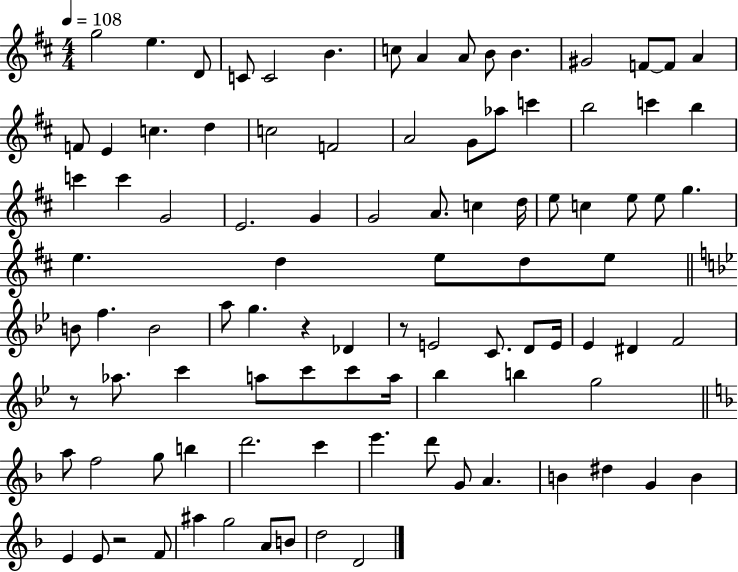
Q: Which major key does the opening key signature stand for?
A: D major